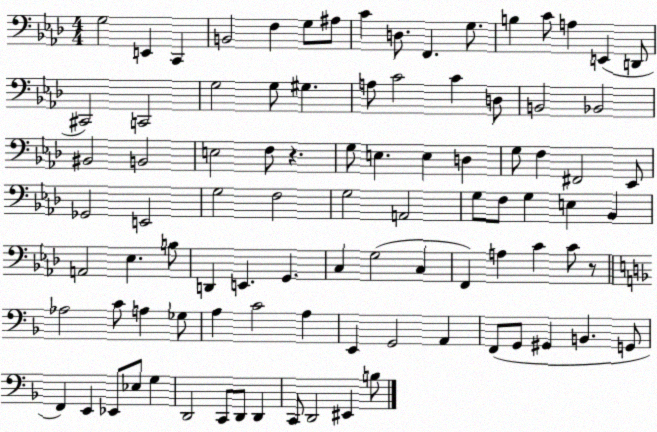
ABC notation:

X:1
T:
M:4/4
L:1/8
K:Ab clef=bass
G,4 =E,,2 C,,2 | =B,,4 F,2 G, ^A, | C2 =D,3/2 F,,3 G,3/2 | =B,2 C =A,2 (=E,,2 =D,, |
^C,,4) =C,,4 | G,4 G, ^G,3 | =A, C4 C2 =D, | =B,,4 _B,,4 |
^B,,4 =B,,4 | =E,4 F, z3 | G, =E,3 =E,2 =D,2 | G, F,2 ^F,,4 E,, |
_G,,4 =E,,4 | G,4 F,4 | G,4 =A,,4 | G, F, G,2 =E,2 B,,2 |
=A,,4 E,3 =B, | =D,,2 =E,,3 G,,3 | C,2 (G,4 C,2 | F,,2) =A,2 C2 C z ||
K:F clef=bass
_A,4 C =A,2 _G, | A,2 C4 A,2 | E,,2 G,,4 A,,2 | (F,, G,, ^G,,2 =B,,3 =G,, |
F,,2) E,,2 _E,, _E, G,2 | D,,4 C,, D,, D,,2 | C,, D,,4 ^E,,2 =B, |]